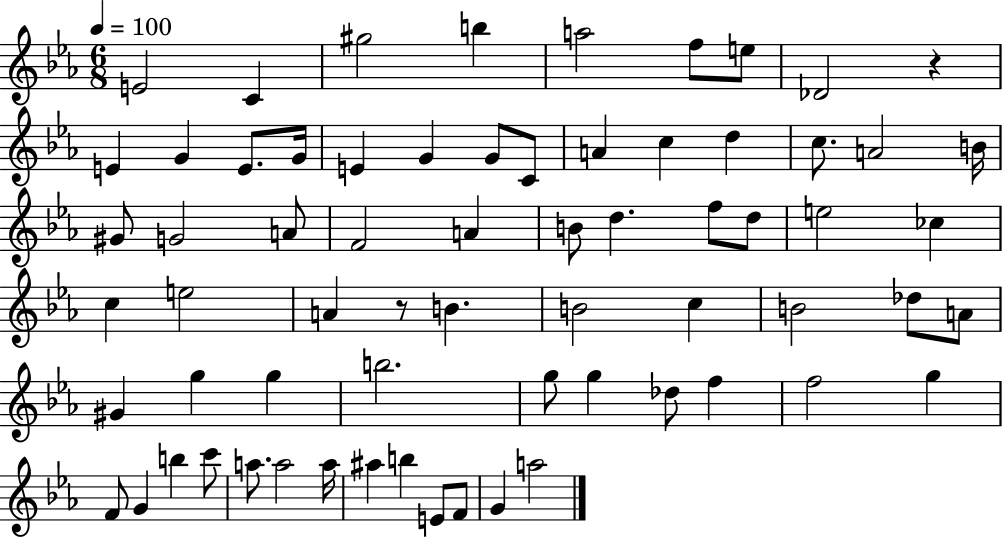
X:1
T:
M:6/8
L:1/8
Q:1/4=100
K:Eb
=E4 C2 | ^g4 =b2 | =a4 f =e | _D4 z2 |
=E2 G2 =E3/2 G/2 | =E2 G2 G C | =A2 c2 d2 | c3/2 =A4 =B/2 |
^G =G4 =A | F4 =A2 | =B d3 f d | =e4 _c2 |
c2 =e4 | =A2 z =B3 | =B4 c2 | =B4 _d =A |
^G2 =g2 =g2 | =b6 | g g2 _d f2 | f4 g2 |
F G2 =b2 c' | =a3/2 =a4 =a/2 | ^a2 =b2 =E F | G2 =a4 |]